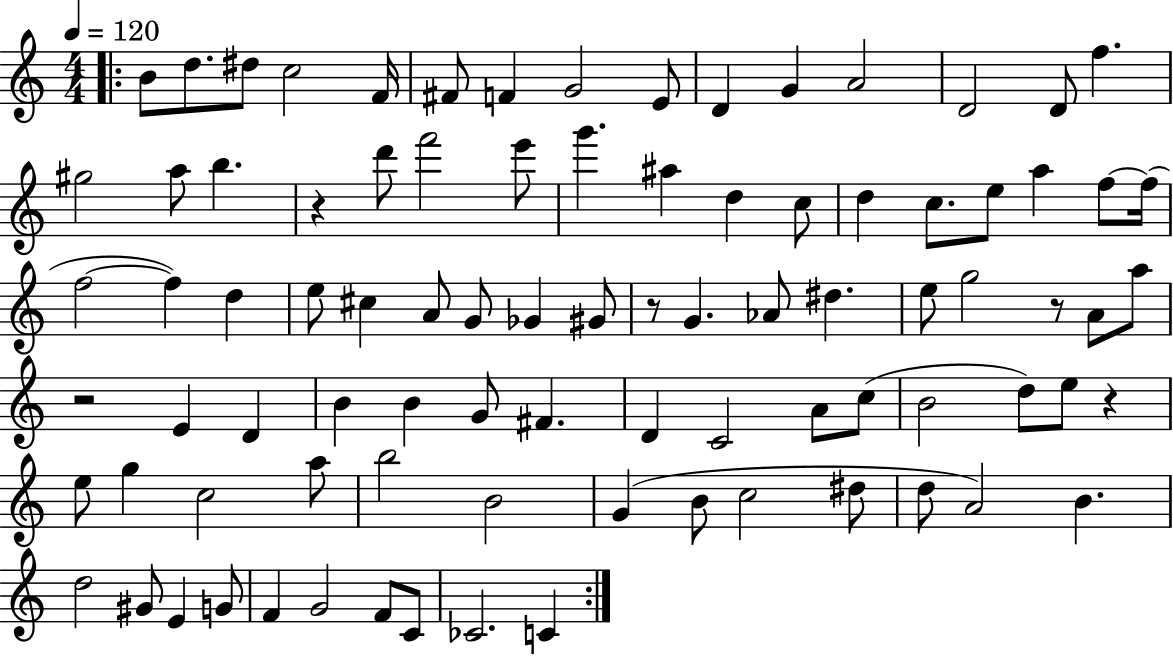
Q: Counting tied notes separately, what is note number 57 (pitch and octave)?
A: C5